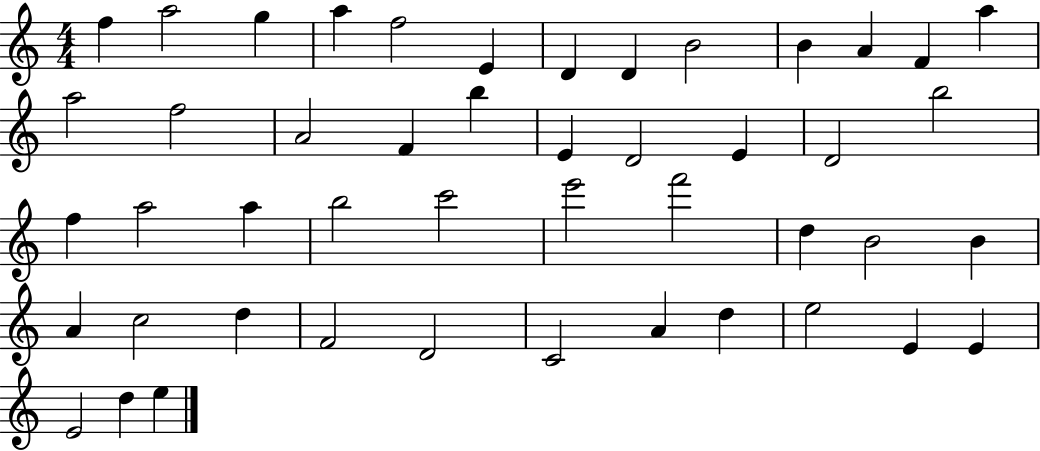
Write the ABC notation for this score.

X:1
T:
M:4/4
L:1/8
K:C
f2 a4 g2 | a2 f4 E2 | D2 D2 B4 | B2 A2 F2 a2 |
a4 f4 | A4 F2 b2 | E2 D4 E2 | D4 b4 |
f2 a4 a2 | b4 c'4 | e'4 f'4 | d2 B4 B2 |
A2 c4 d2 | F4 D4 | C4 A2 d2 | e4 E2 E2 |
E4 d2 e2 |]